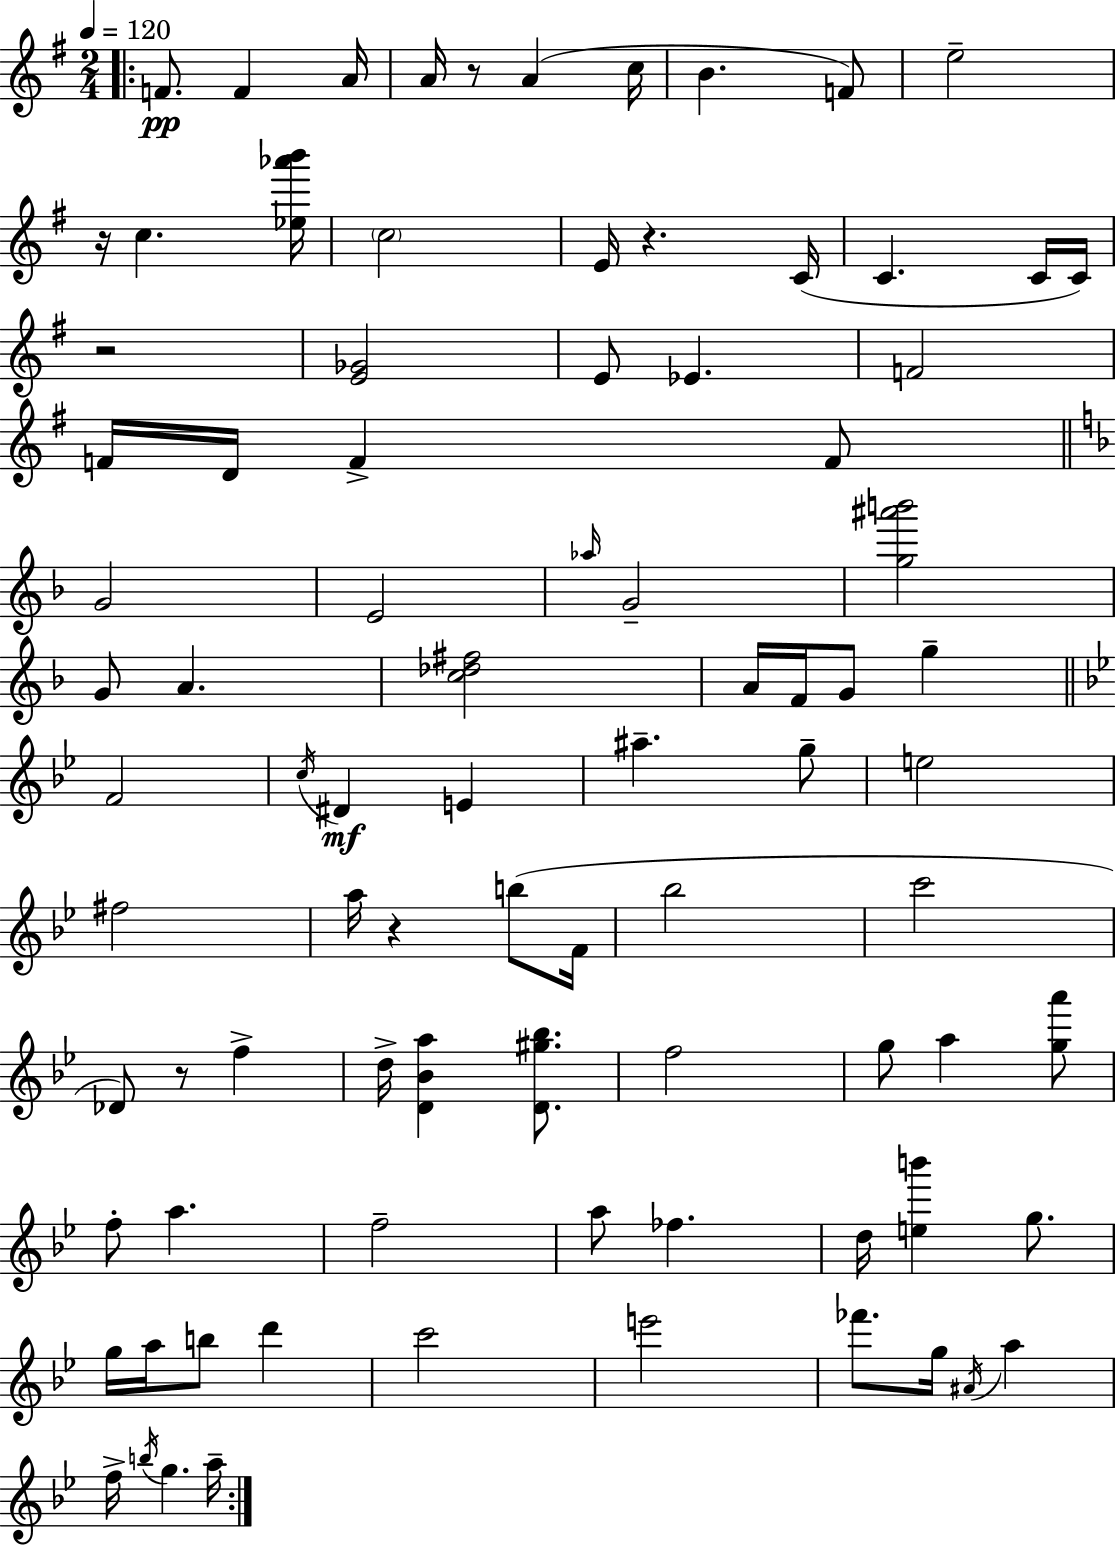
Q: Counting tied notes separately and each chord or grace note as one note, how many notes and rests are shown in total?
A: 87